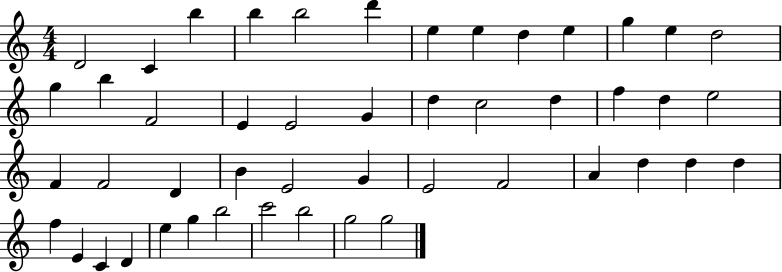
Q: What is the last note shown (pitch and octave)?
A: G5